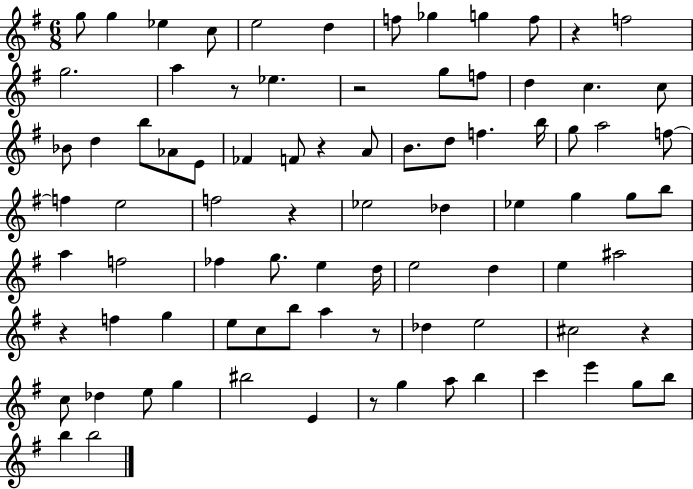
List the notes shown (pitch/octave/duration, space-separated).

G5/e G5/q Eb5/q C5/e E5/h D5/q F5/e Gb5/q G5/q F5/e R/q F5/h G5/h. A5/q R/e Eb5/q. R/h G5/e F5/e D5/q C5/q. C5/e Bb4/e D5/q B5/e Ab4/e E4/e Fb4/q F4/e R/q A4/e B4/e. D5/e F5/q. B5/s G5/e A5/h F5/e F5/q E5/h F5/h R/q Eb5/h Db5/q Eb5/q G5/q G5/e B5/e A5/q F5/h Fb5/q G5/e. E5/q D5/s E5/h D5/q E5/q A#5/h R/q F5/q G5/q E5/e C5/e B5/e A5/q R/e Db5/q E5/h C#5/h R/q C5/e Db5/q E5/e G5/q B#5/h E4/q R/e G5/q A5/e B5/q C6/q E6/q G5/e B5/e B5/q B5/h